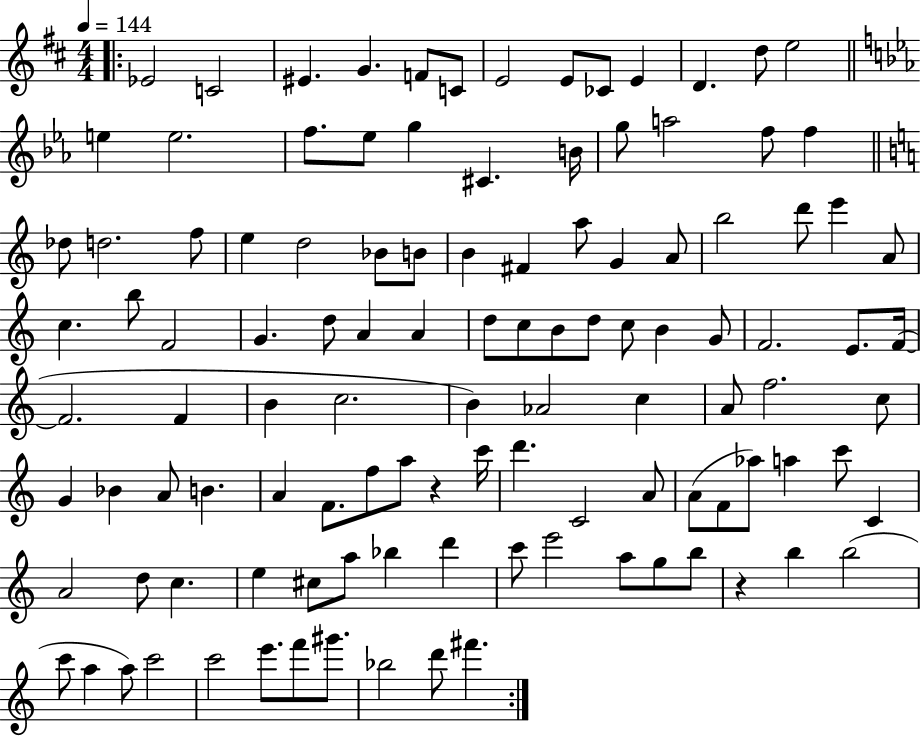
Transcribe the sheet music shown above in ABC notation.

X:1
T:
M:4/4
L:1/8
Q:1/4=144
K:D
|: _E4 =C4 | ^E3 G3 =F =C | E4 E _C E2 | D3 d e4 ||
K:Eb
=e2 =e6 | f3/2 e g2 ^C3 =B/2 | g =a4 f f2 ||
K:C
_d =d6 f | e2 d4 _B =B | B2 ^F2 a G2 A | b4 d' e'2 A |
c3 b F4 | G3 d A2 A2 | d c B d c B2 G | F6 E3/2 (F/2- |
F6 F2 | B2 c6 | B2) _A4 c2 | A f6 c |
G2 _B2 A =B3 | A2 F3/2 f a z2 c'/2 | d'3 C4 A | (A F _a) =a2 c' C2 |
A4 d c3 | e2 ^c a _b2 d'2 | c' e'4 a g b | z2 b2 (b4 |
c' a2 a) c'4 | c'4 e'3/2 f' ^g'3/2 | _b4 d' ^f'3 :|